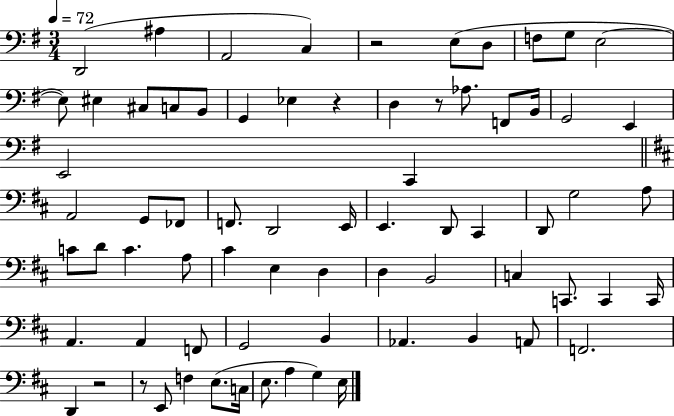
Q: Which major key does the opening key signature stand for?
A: G major